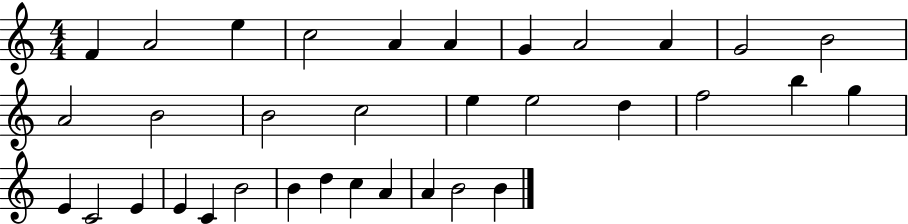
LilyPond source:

{
  \clef treble
  \numericTimeSignature
  \time 4/4
  \key c \major
  f'4 a'2 e''4 | c''2 a'4 a'4 | g'4 a'2 a'4 | g'2 b'2 | \break a'2 b'2 | b'2 c''2 | e''4 e''2 d''4 | f''2 b''4 g''4 | \break e'4 c'2 e'4 | e'4 c'4 b'2 | b'4 d''4 c''4 a'4 | a'4 b'2 b'4 | \break \bar "|."
}